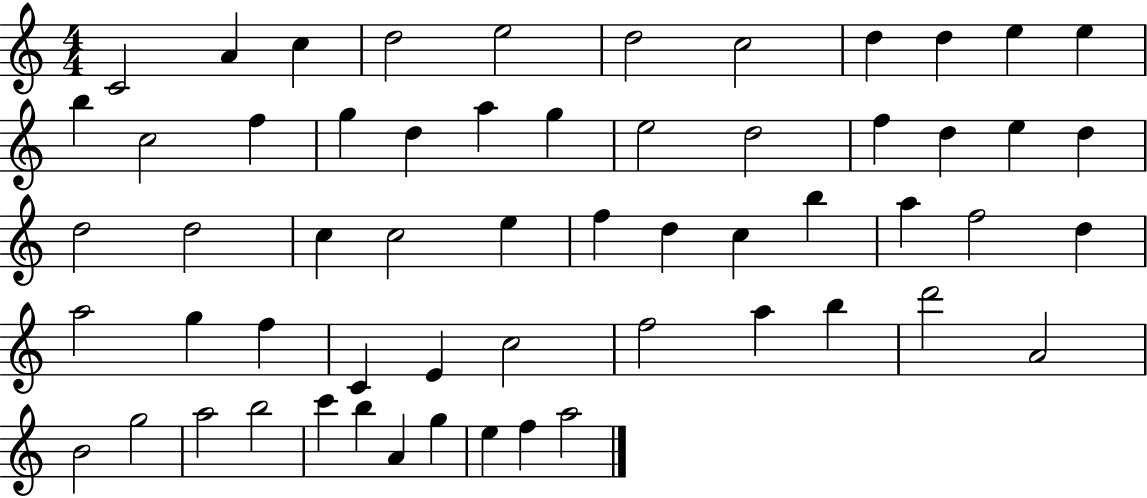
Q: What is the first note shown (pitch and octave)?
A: C4